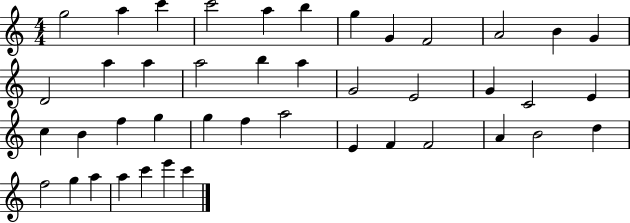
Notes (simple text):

G5/h A5/q C6/q C6/h A5/q B5/q G5/q G4/q F4/h A4/h B4/q G4/q D4/h A5/q A5/q A5/h B5/q A5/q G4/h E4/h G4/q C4/h E4/q C5/q B4/q F5/q G5/q G5/q F5/q A5/h E4/q F4/q F4/h A4/q B4/h D5/q F5/h G5/q A5/q A5/q C6/q E6/q C6/q